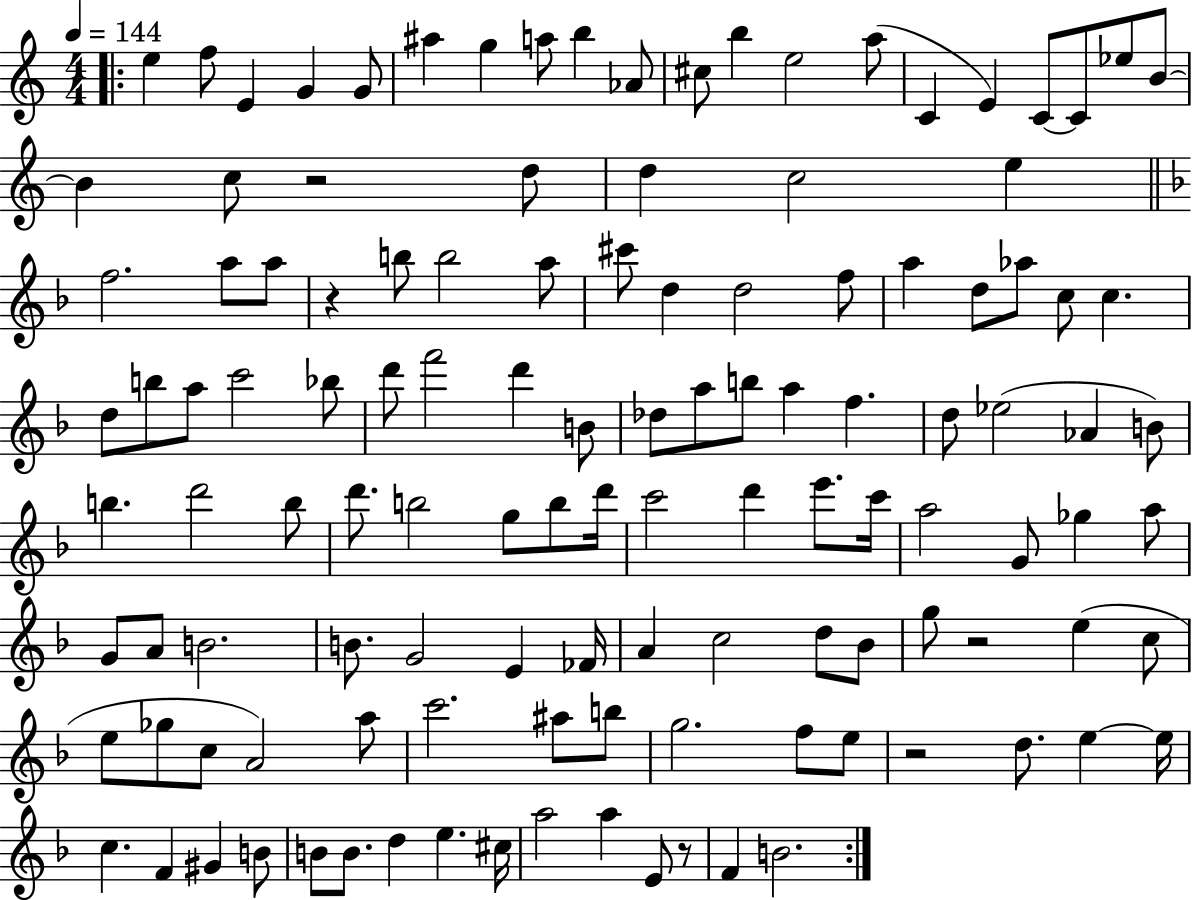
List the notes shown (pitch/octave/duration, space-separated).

E5/q F5/e E4/q G4/q G4/e A#5/q G5/q A5/e B5/q Ab4/e C#5/e B5/q E5/h A5/e C4/q E4/q C4/e C4/e Eb5/e B4/e B4/q C5/e R/h D5/e D5/q C5/h E5/q F5/h. A5/e A5/e R/q B5/e B5/h A5/e C#6/e D5/q D5/h F5/e A5/q D5/e Ab5/e C5/e C5/q. D5/e B5/e A5/e C6/h Bb5/e D6/e F6/h D6/q B4/e Db5/e A5/e B5/e A5/q F5/q. D5/e Eb5/h Ab4/q B4/e B5/q. D6/h B5/e D6/e. B5/h G5/e B5/e D6/s C6/h D6/q E6/e. C6/s A5/h G4/e Gb5/q A5/e G4/e A4/e B4/h. B4/e. G4/h E4/q Fb4/s A4/q C5/h D5/e Bb4/e G5/e R/h E5/q C5/e E5/e Gb5/e C5/e A4/h A5/e C6/h. A#5/e B5/e G5/h. F5/e E5/e R/h D5/e. E5/q E5/s C5/q. F4/q G#4/q B4/e B4/e B4/e. D5/q E5/q. C#5/s A5/h A5/q E4/e R/e F4/q B4/h.